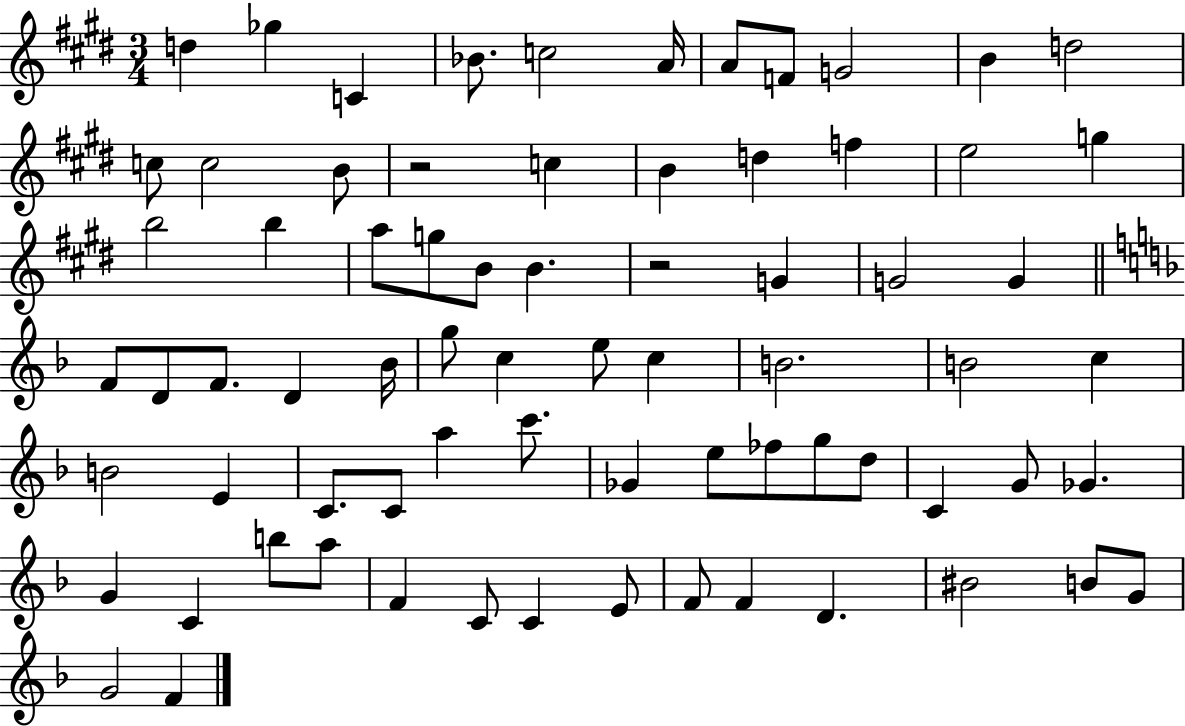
{
  \clef treble
  \numericTimeSignature
  \time 3/4
  \key e \major
  d''4 ges''4 c'4 | bes'8. c''2 a'16 | a'8 f'8 g'2 | b'4 d''2 | \break c''8 c''2 b'8 | r2 c''4 | b'4 d''4 f''4 | e''2 g''4 | \break b''2 b''4 | a''8 g''8 b'8 b'4. | r2 g'4 | g'2 g'4 | \break \bar "||" \break \key d \minor f'8 d'8 f'8. d'4 bes'16 | g''8 c''4 e''8 c''4 | b'2. | b'2 c''4 | \break b'2 e'4 | c'8. c'8 a''4 c'''8. | ges'4 e''8 fes''8 g''8 d''8 | c'4 g'8 ges'4. | \break g'4 c'4 b''8 a''8 | f'4 c'8 c'4 e'8 | f'8 f'4 d'4. | bis'2 b'8 g'8 | \break g'2 f'4 | \bar "|."
}